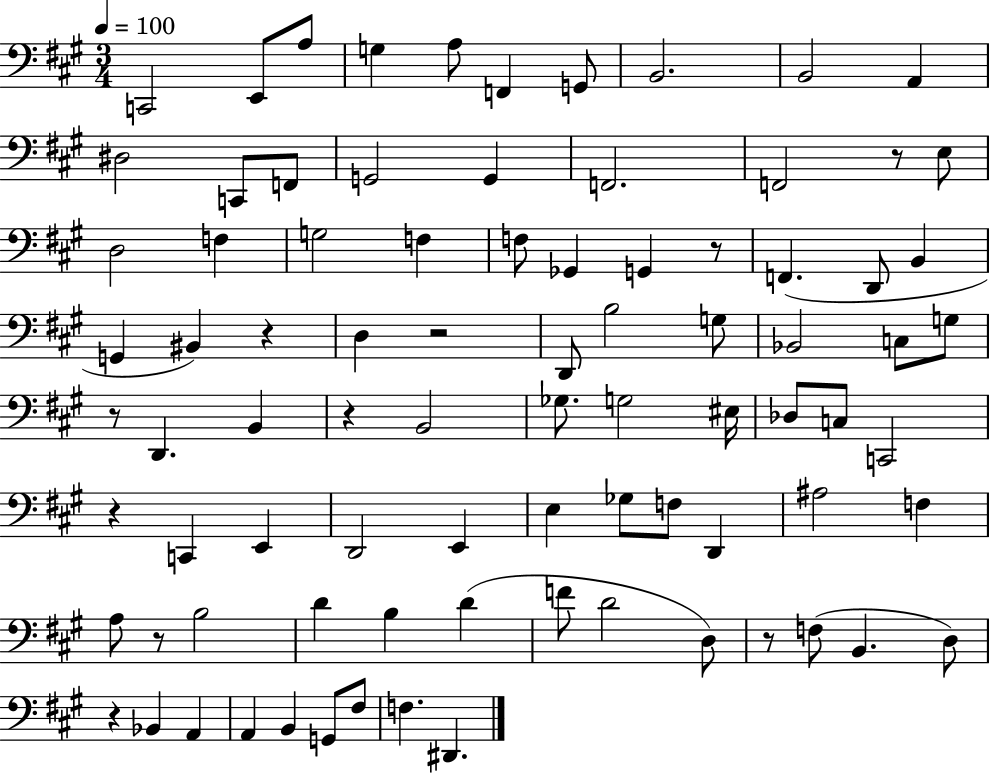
X:1
T:
M:3/4
L:1/8
Q:1/4=100
K:A clef=bass
=C,,4 E,, A, | =G,2 A, =F,,2 =G,, | B,,6 | B,,4 A,,2 |
^D,4 =C,, =F,, | =G,,4 =G,,2 | =F,,6 | =F,,4 z E, |
D,4 =F,2 | =G,4 =F,2 | =F, _G,,2 =G,,2 z | (=F,,3 D,, B,,2 |
=G,,2 ^B,,2) z2 | D,2 z4 | D,, B,4 =G, | _B,,4 =C, =G, |
z D,,3 B,,2 | z2 B,,4 | _G,3/2 =G,4 ^E,/2 | _D, =C, =C,,4 |
z2 =C,,2 E,,2 | D,,4 E,,2 | E,2 _G, =F, D,,2 | ^A,4 =F,2 |
A, z B,4 | D2 B,2 (D2 | =F D4 D,) | z (=F, B,,3 D,) |
z2 _B,,2 A,,2 | A,,2 B,,2 =G,, F, | =F,3 ^D,,3 |]